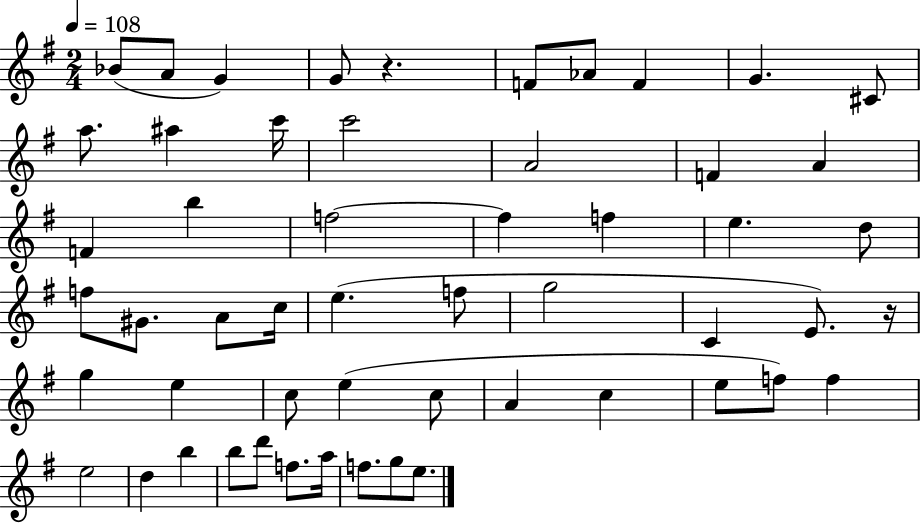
{
  \clef treble
  \numericTimeSignature
  \time 2/4
  \key g \major
  \tempo 4 = 108
  bes'8( a'8 g'4) | g'8 r4. | f'8 aes'8 f'4 | g'4. cis'8 | \break a''8. ais''4 c'''16 | c'''2 | a'2 | f'4 a'4 | \break f'4 b''4 | f''2~ | f''4 f''4 | e''4. d''8 | \break f''8 gis'8. a'8 c''16 | e''4.( f''8 | g''2 | c'4 e'8.) r16 | \break g''4 e''4 | c''8 e''4( c''8 | a'4 c''4 | e''8 f''8) f''4 | \break e''2 | d''4 b''4 | b''8 d'''8 f''8. a''16 | f''8. g''8 e''8. | \break \bar "|."
}